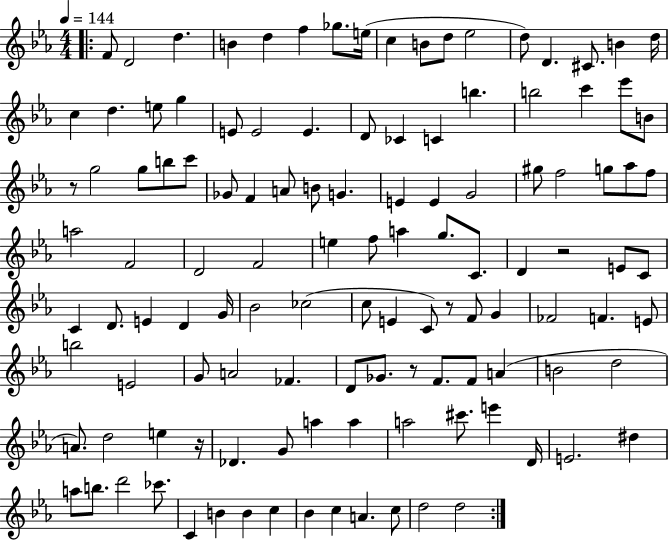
F4/e D4/h D5/q. B4/q D5/q F5/q Gb5/e. E5/s C5/q B4/e D5/e Eb5/h D5/e D4/q. C#4/e. B4/q D5/s C5/q D5/q. E5/e G5/q E4/e E4/h E4/q. D4/e Cb4/q C4/q B5/q. B5/h C6/q Eb6/e B4/e R/e G5/h G5/e B5/e C6/e Gb4/e F4/q A4/e B4/e G4/q. E4/q E4/q G4/h G#5/e F5/h G5/e Ab5/e F5/e A5/h F4/h D4/h F4/h E5/q F5/e A5/q G5/e. C4/e. D4/q R/h E4/e C4/e C4/q D4/e. E4/q D4/q G4/s Bb4/h Cb5/h C5/e E4/q C4/e R/e F4/e G4/q Fb4/h F4/q. E4/e B5/h E4/h G4/e A4/h Fb4/q. D4/e Gb4/e. R/e F4/e. F4/e A4/q B4/h D5/h A4/e. D5/h E5/q R/s Db4/q. G4/e A5/q A5/q A5/h C#6/e. E6/q D4/s E4/h. D#5/q A5/e B5/e. D6/h Cb6/e. C4/q B4/q B4/q C5/q Bb4/q C5/q A4/q. C5/e D5/h D5/h